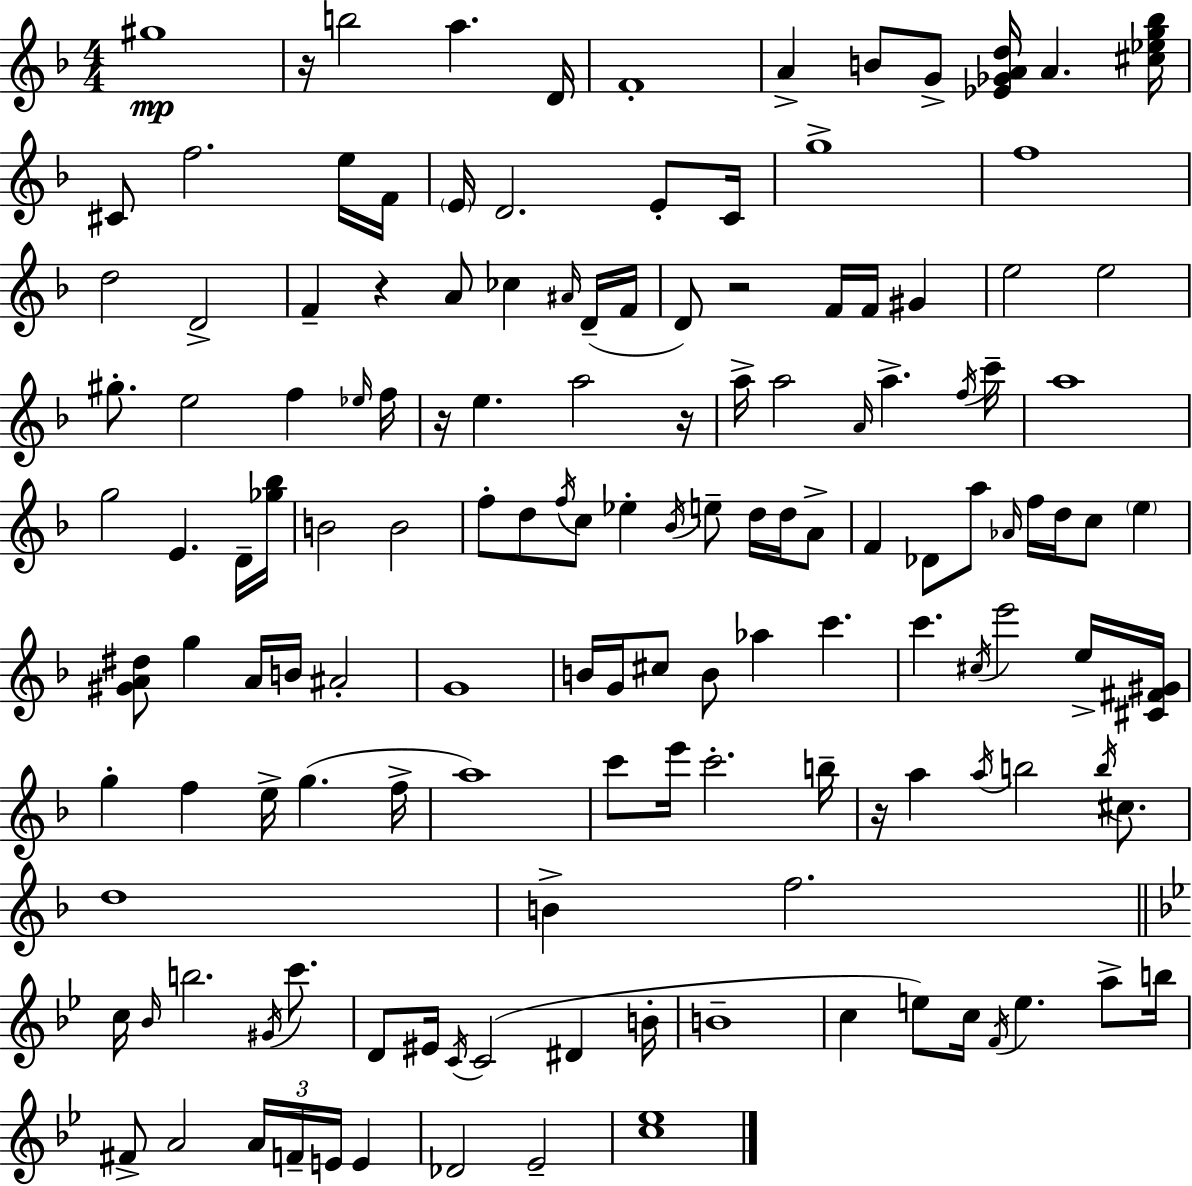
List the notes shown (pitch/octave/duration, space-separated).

G#5/w R/s B5/h A5/q. D4/s F4/w A4/q B4/e G4/e [Eb4,Gb4,A4,D5]/s A4/q. [C#5,Eb5,G5,Bb5]/s C#4/e F5/h. E5/s F4/s E4/s D4/h. E4/e C4/s G5/w F5/w D5/h D4/h F4/q R/q A4/e Cb5/q {A#4/s} D4/s F4/s D4/e R/h F4/s F4/s G#4/q E5/h E5/h G#5/e. E5/h F5/q {Eb5/s} F5/s R/s E5/q. A5/h R/s A5/s A5/h {A4/s} A5/q. {F5/s} C6/s A5/w G5/h E4/q. D4/s [Gb5,Bb5]/s B4/h B4/h F5/e D5/e {F5/s} C5/e Eb5/q {Bb4/s} E5/e D5/s D5/s A4/e F4/q Db4/e A5/e {Ab4/s} F5/s D5/s C5/e E5/q [G#4,A4,D#5]/e G5/q A4/s B4/s A#4/h G4/w B4/s G4/s C#5/e B4/e Ab5/q C6/q. C6/q. {C#5/s} E6/h E5/s [C#4,F#4,G#4]/s G5/q F5/q E5/s G5/q. F5/s A5/w C6/e E6/s C6/h. B5/s R/s A5/q {A5/s} B5/h {B5/s} C#5/e. D5/w B4/q F5/h. C5/s {Bb4/s} B5/h. {G#4/s} C6/e. D4/e E#4/s {C4/s} C4/h D#4/q B4/s B4/w C5/q E5/e C5/s {F4/s} E5/q. A5/e B5/s F#4/e A4/h 3(A4/s F4/s E4/s) E4/q Db4/h Eb4/h [C5,Eb5]/w